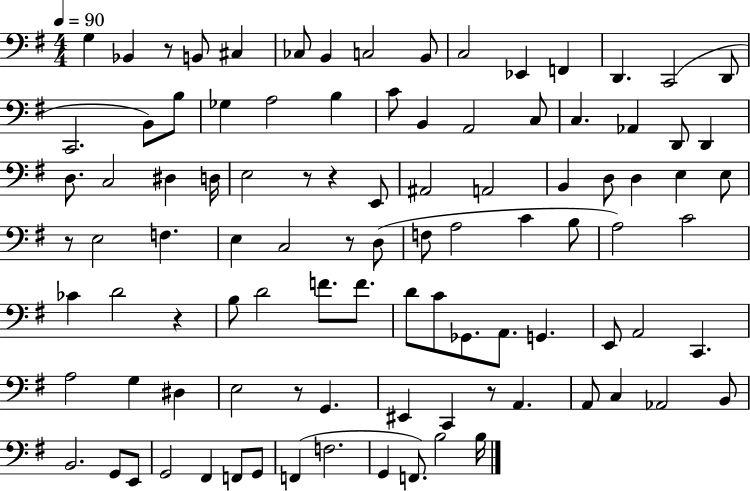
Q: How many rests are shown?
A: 8